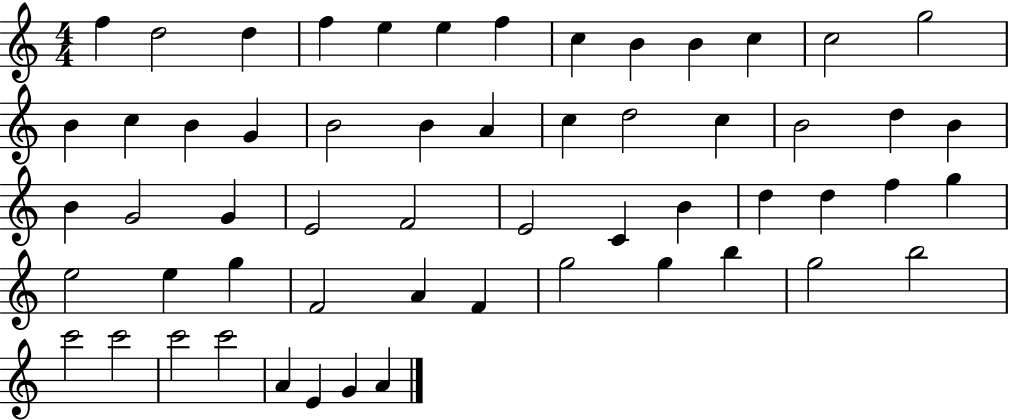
X:1
T:
M:4/4
L:1/8
K:C
f2 d4 d2 | f2 e2 e2 f2 | c2 B2 B2 c2 | c4 g4 |
B2 c2 B2 G2 | B4 B2 A2 | c2 d4 c2 | B4 d2 B2 |
B2 G4 G2 | E4 F4 | E4 C2 B2 | d2 d2 f2 g2 |
e4 e2 g2 | F4 A2 F2 | g4 g2 b2 | g4 b4 |
c'4 c'4 | c'4 c'4 | A2 E2 G2 A2 |]